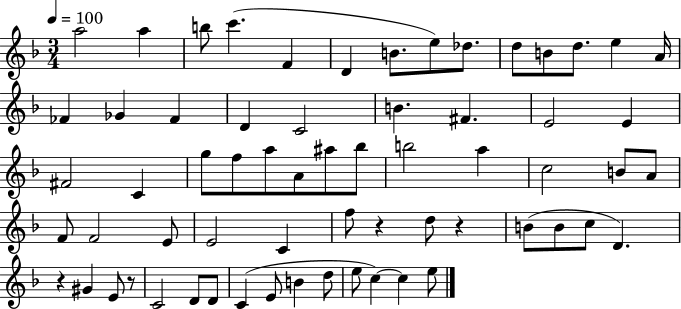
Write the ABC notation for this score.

X:1
T:
M:3/4
L:1/8
Q:1/4=100
K:F
a4 a2 | =b (c'3 F2 | D2 =B3/2 e) _d3/2 | d =B d3/2 e2 A/2 |
_F2 _G2 _F2 | D2 C4 | =B3 ^F3 | E4 E2 |
^F4 C2 | g f a A ^a b | =b4 a2 | c4 =B A |
F F4 E | E4 C2 | f z2 d z2 | (=B =B c D3) |
z2 ^G2 E z | C4 D D | (C2 E =B2 d | e c2-) c2 e |]